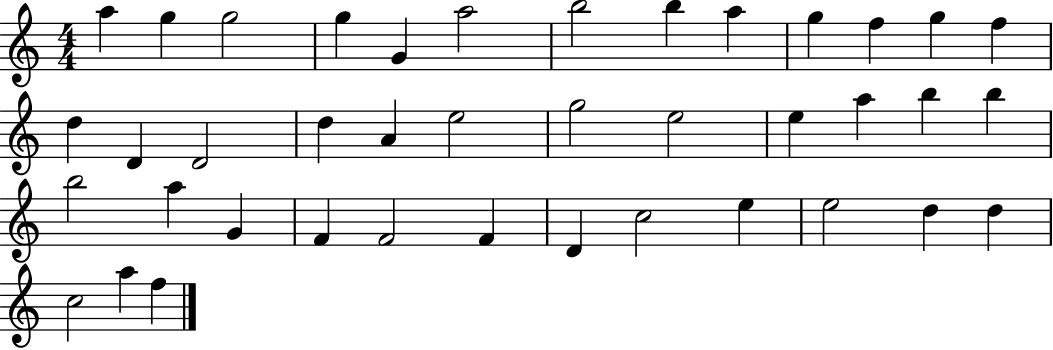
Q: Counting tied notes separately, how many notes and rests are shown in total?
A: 40